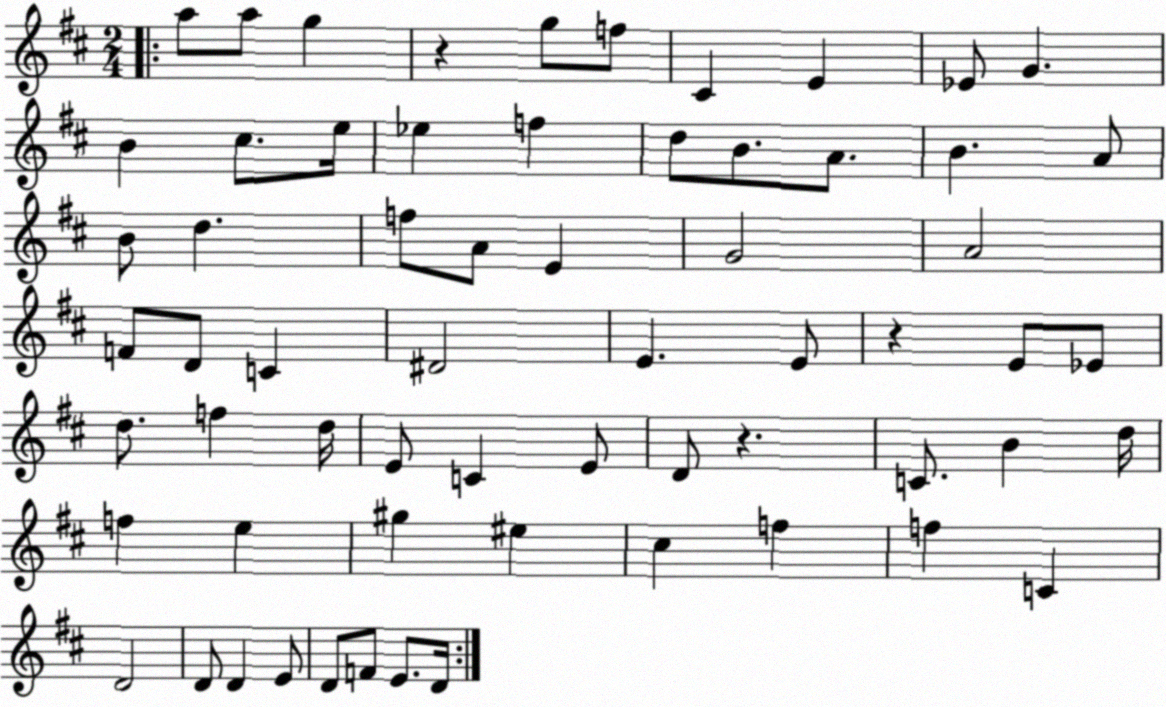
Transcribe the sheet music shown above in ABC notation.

X:1
T:
M:2/4
L:1/8
K:D
|: a a g2 | z2 g =f | C2 E2 | _E G3 |
B2 c3/2 e/2 | _e2 =f2 | d B3/2 A3/2 | B3 A |
B d3 | =f A E2 | G4 | A4 |
=F D =C2 | ^D4 | E3 E | z2 E _E |
d3/2 =f2 d/2 | E =C2 E | D z3 | =C3/2 B2 d/2 |
=f2 e2 | ^g2 ^e2 | c2 =f2 | =f2 =C2 |
D4 | D D2 E | D =F E3/2 D/2 :|